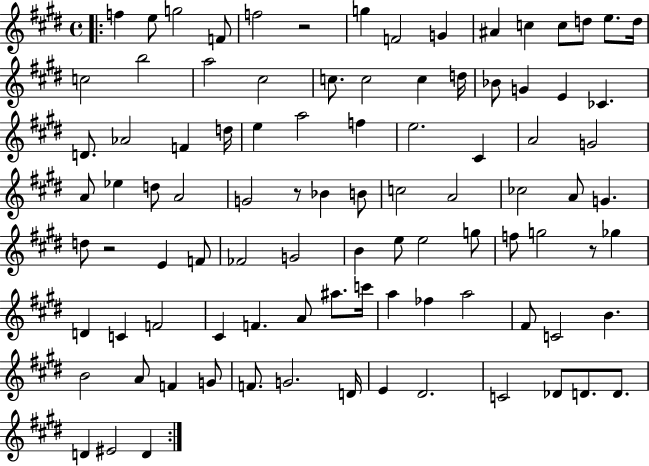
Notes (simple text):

F5/q E5/e G5/h F4/e F5/h R/h G5/q F4/h G4/q A#4/q C5/q C5/e D5/e E5/e. D5/s C5/h B5/h A5/h C#5/h C5/e. C5/h C5/q D5/s Bb4/e G4/q E4/q Cb4/q. D4/e. Ab4/h F4/q D5/s E5/q A5/h F5/q E5/h. C#4/q A4/h G4/h A4/e Eb5/q D5/e A4/h G4/h R/e Bb4/q B4/e C5/h A4/h Cb5/h A4/e G4/q. D5/e R/h E4/q F4/e Fb4/h G4/h B4/q E5/e E5/h G5/e F5/e G5/h R/e Gb5/q D4/q C4/q F4/h C#4/q F4/q. A4/e A#5/e. C6/s A5/q Fb5/q A5/h F#4/e C4/h B4/q. B4/h A4/e F4/q G4/e F4/e. G4/h. D4/s E4/q D#4/h. C4/h Db4/e D4/e. D4/e. D4/q E#4/h D4/q